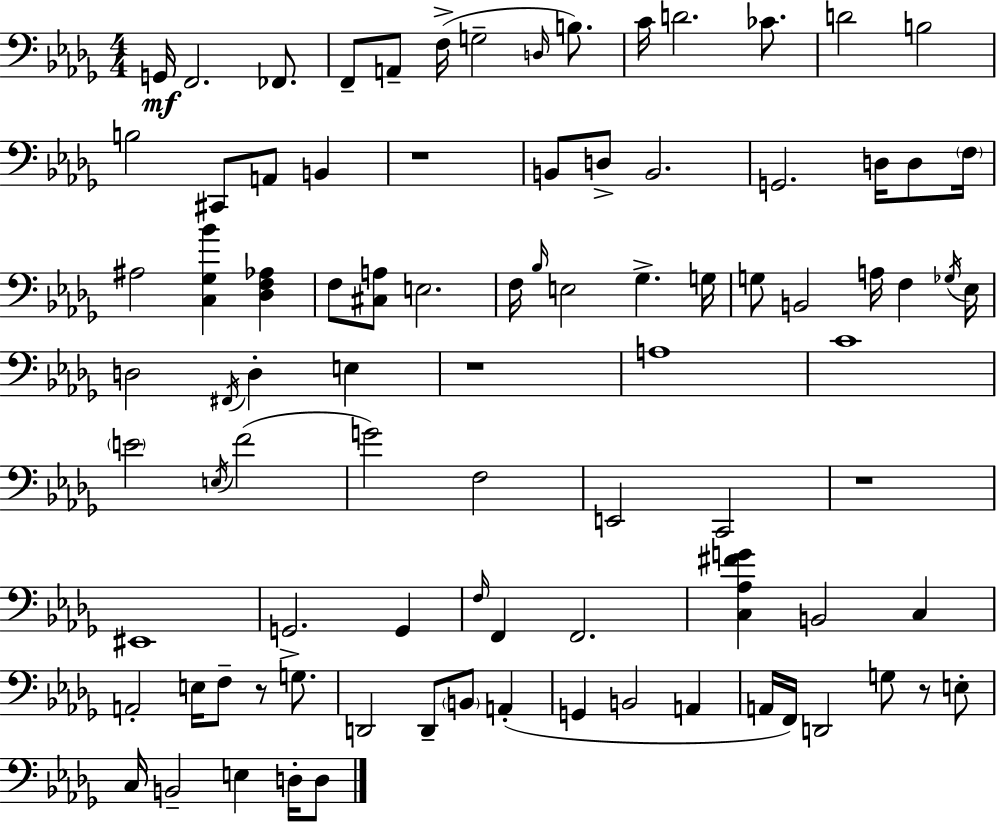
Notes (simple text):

G2/s F2/h. Fb2/e. F2/e A2/e F3/s G3/h {D3/s} B3/e. C4/s D4/h. Cb4/e. D4/h B3/h B3/h C#2/e A2/e B2/q R/w B2/e D3/e B2/h. G2/h. D3/s D3/e F3/s A#3/h [C3,Gb3,Bb4]/q [Db3,F3,Ab3]/q F3/e [C#3,A3]/e E3/h. F3/s {Bb3/s} E3/h Gb3/q. G3/s G3/e B2/h A3/s F3/q {Gb3/s} Eb3/s D3/h {F#2/s} D3/q E3/q R/w A3/w C4/w E4/h {E3/s} F4/h G4/h F3/h E2/h C2/h R/w E#2/w G2/h. G2/q {F3/s} F2/q F2/h. [C3,Ab3,F#4,G4]/q B2/h C3/q A2/h E3/s F3/e R/e G3/e. D2/h D2/e B2/e A2/q G2/q B2/h A2/q A2/s F2/s D2/h G3/e R/e E3/e C3/s B2/h E3/q D3/s D3/e